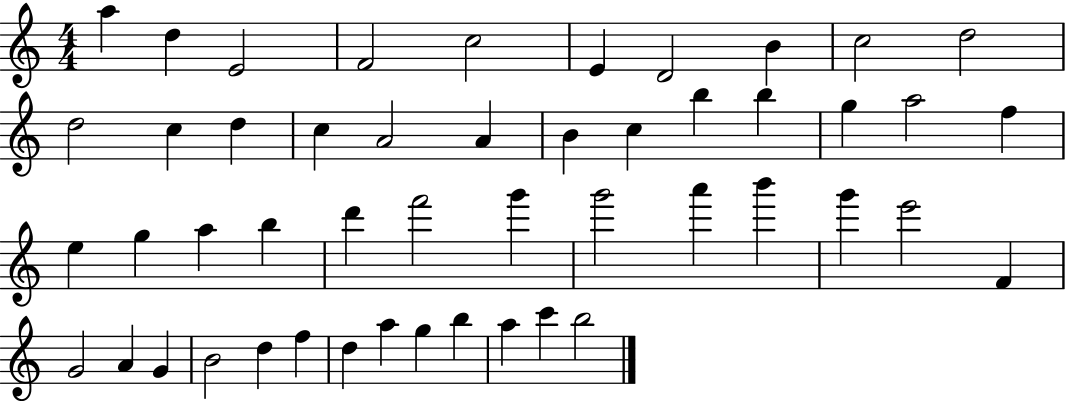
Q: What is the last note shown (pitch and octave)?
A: B5